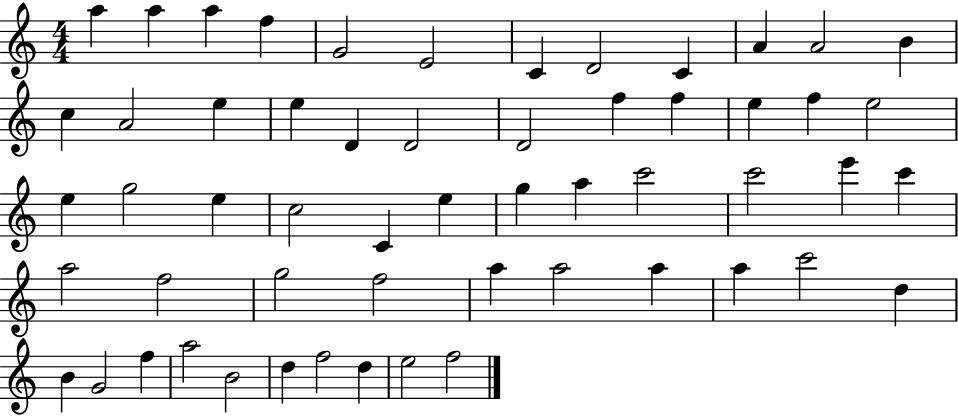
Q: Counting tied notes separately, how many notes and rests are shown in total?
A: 56